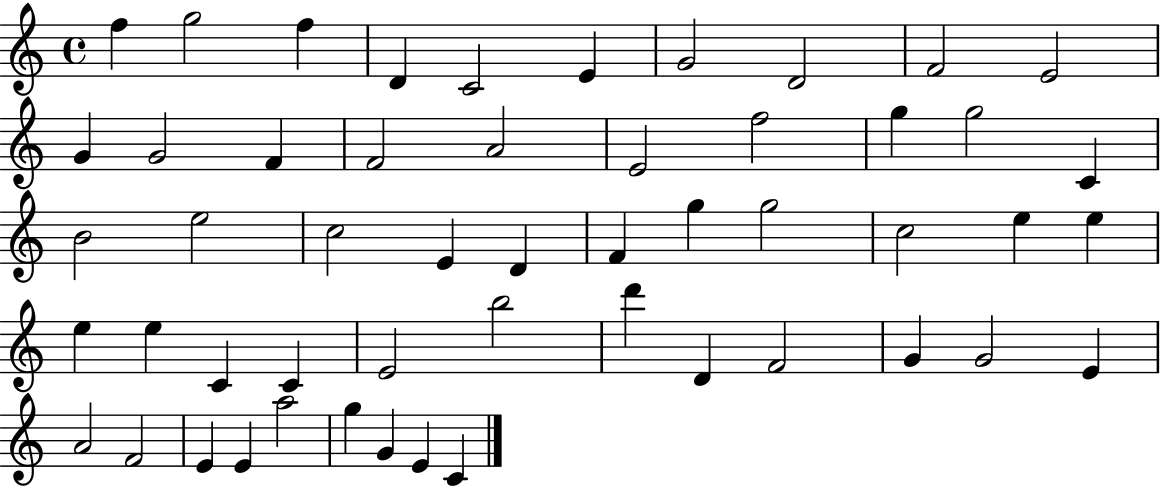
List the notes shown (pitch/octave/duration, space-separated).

F5/q G5/h F5/q D4/q C4/h E4/q G4/h D4/h F4/h E4/h G4/q G4/h F4/q F4/h A4/h E4/h F5/h G5/q G5/h C4/q B4/h E5/h C5/h E4/q D4/q F4/q G5/q G5/h C5/h E5/q E5/q E5/q E5/q C4/q C4/q E4/h B5/h D6/q D4/q F4/h G4/q G4/h E4/q A4/h F4/h E4/q E4/q A5/h G5/q G4/q E4/q C4/q